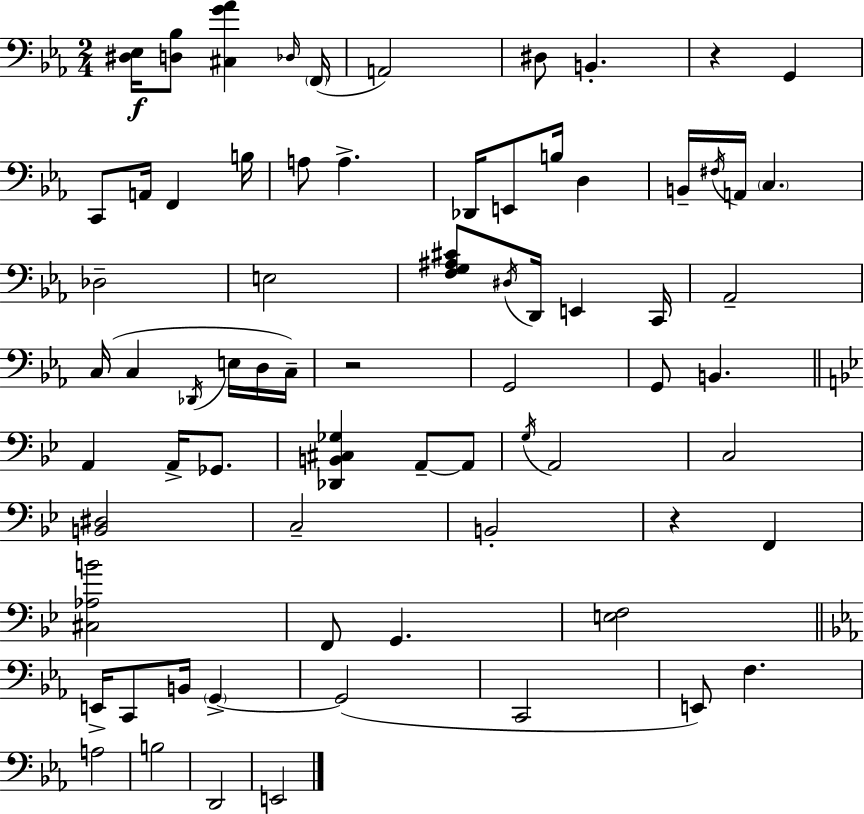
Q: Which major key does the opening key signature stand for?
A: Eb major